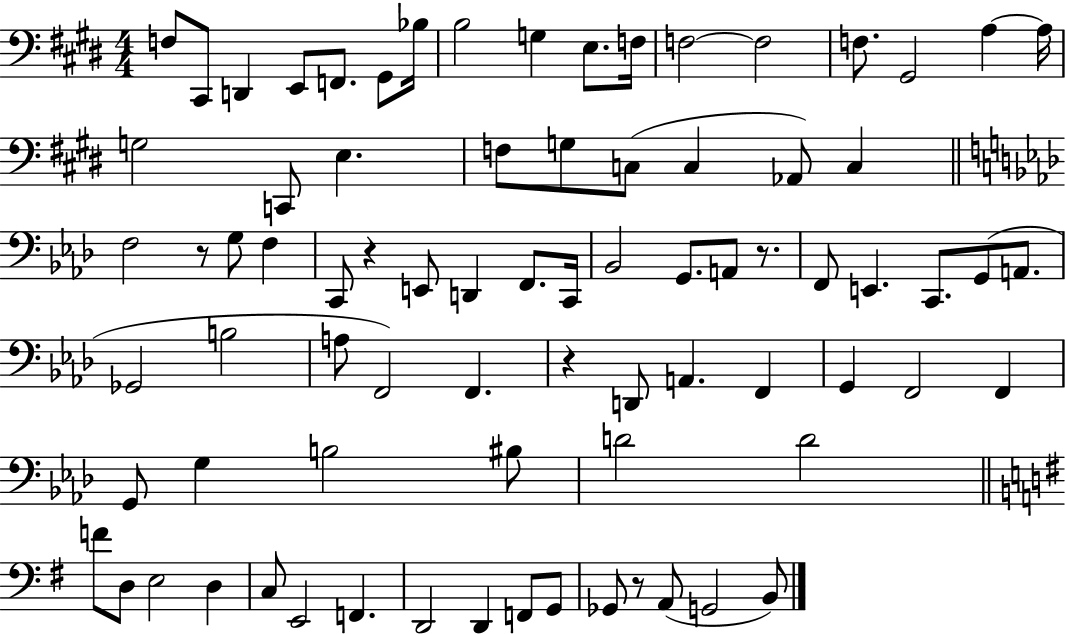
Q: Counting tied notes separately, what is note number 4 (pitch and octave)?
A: E2